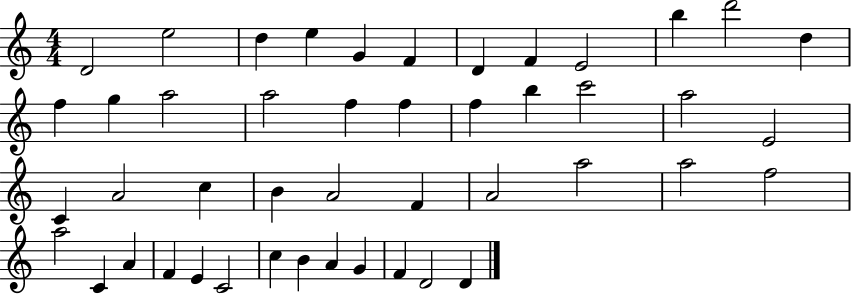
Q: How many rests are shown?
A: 0